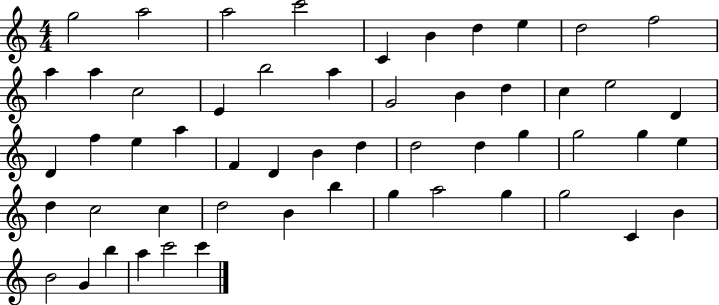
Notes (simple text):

G5/h A5/h A5/h C6/h C4/q B4/q D5/q E5/q D5/h F5/h A5/q A5/q C5/h E4/q B5/h A5/q G4/h B4/q D5/q C5/q E5/h D4/q D4/q F5/q E5/q A5/q F4/q D4/q B4/q D5/q D5/h D5/q G5/q G5/h G5/q E5/q D5/q C5/h C5/q D5/h B4/q B5/q G5/q A5/h G5/q G5/h C4/q B4/q B4/h G4/q B5/q A5/q C6/h C6/q